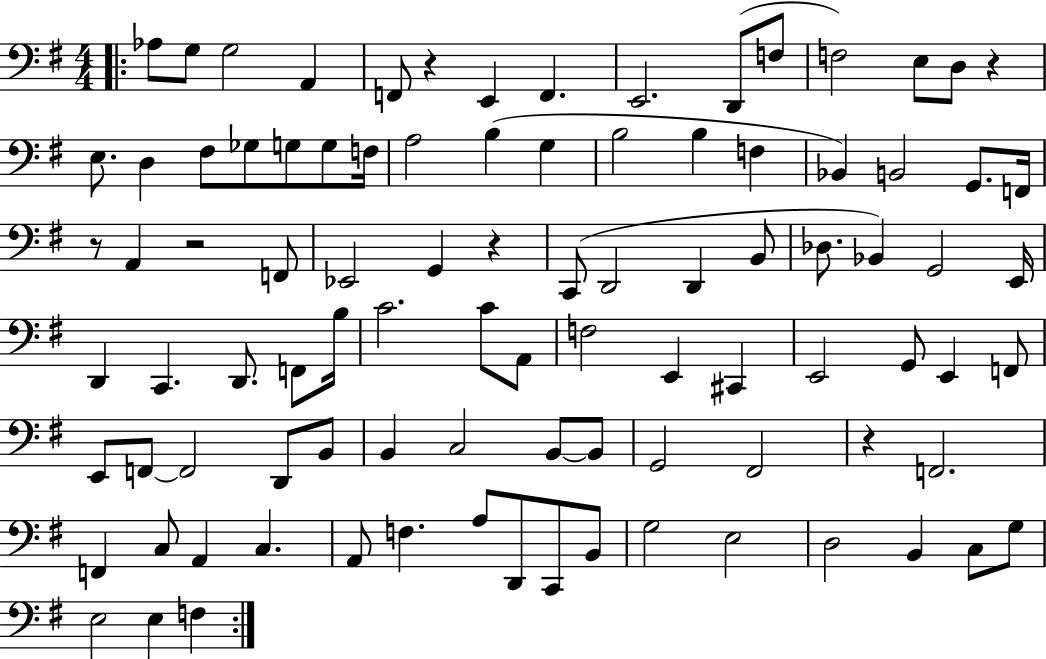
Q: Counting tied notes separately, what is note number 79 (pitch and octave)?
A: B2